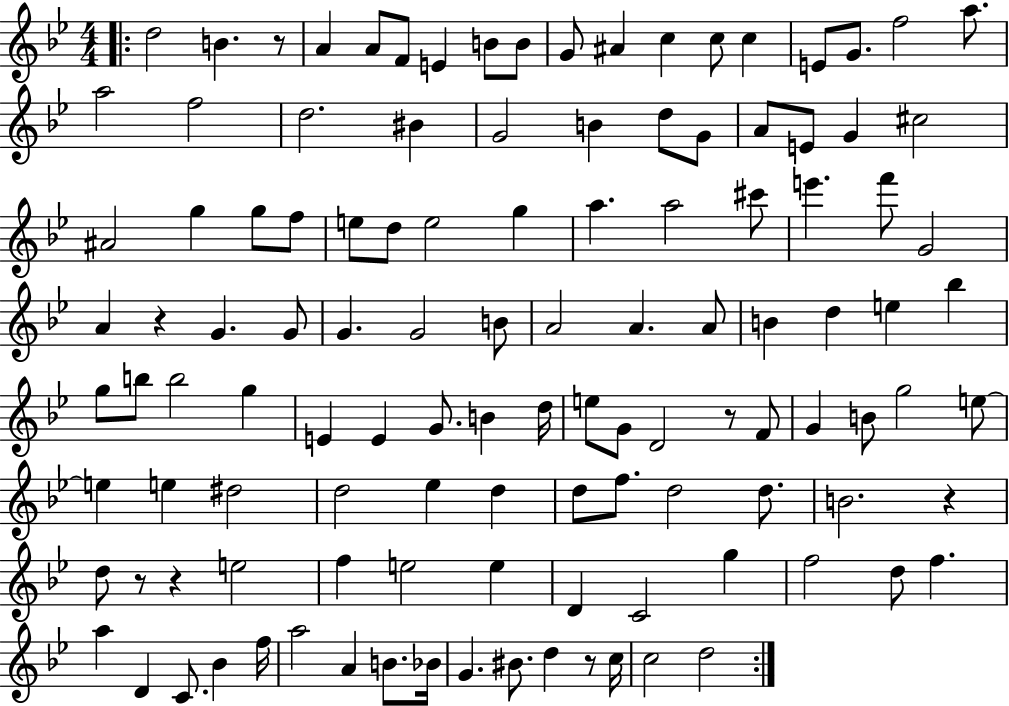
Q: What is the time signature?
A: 4/4